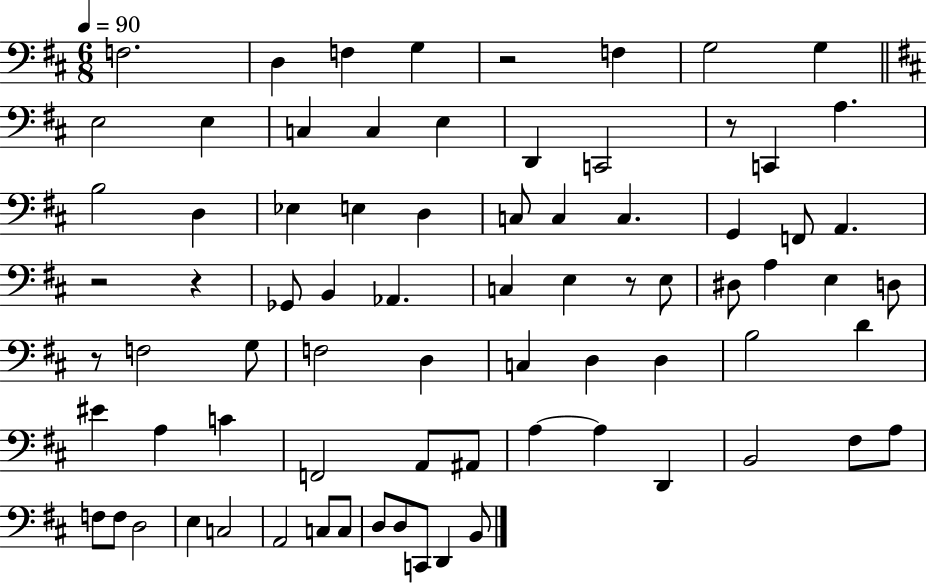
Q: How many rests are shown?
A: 6